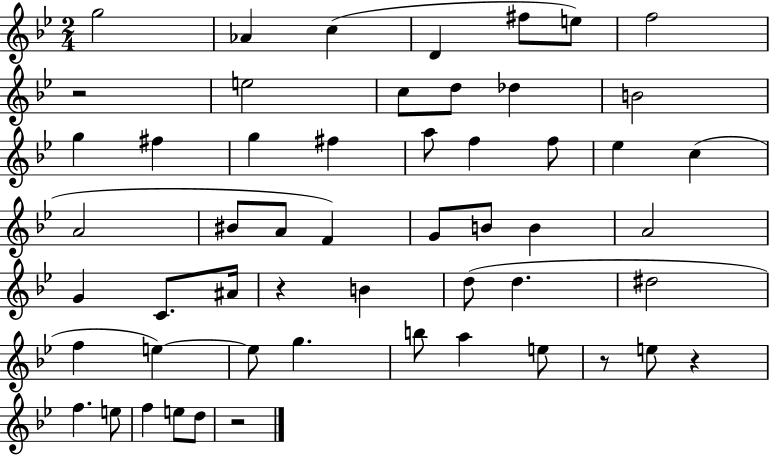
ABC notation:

X:1
T:
M:2/4
L:1/8
K:Bb
g4 | _A2 (c2 | D2 ^f =e) | f4 |
z4 | =e4 | c d _d2 | =B4 |
g2 ^f2 | g2 ^f2 | a f2 f | e2 (c2 |
A4 | ^B A F2) | G =B =B2 | A4 |
G2 C3/2 ^A/2 | z2 =B2 | (d d3 | ^d4 |
f2 =e2-) | =e g3 | =b a2 =e | z =e z2 |
f3 =e | f2 =e d | z4 |]